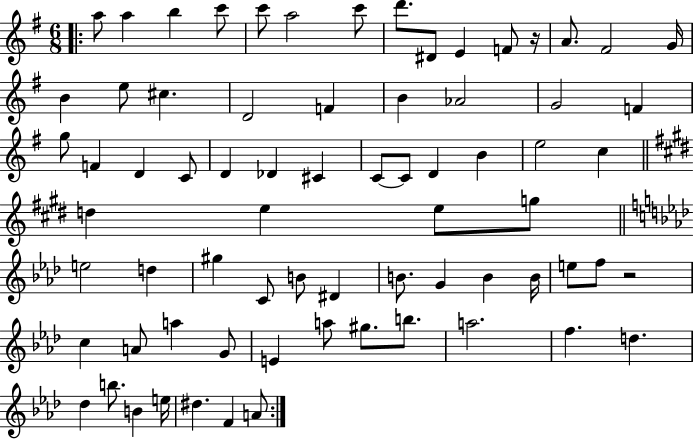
{
  \clef treble
  \numericTimeSignature
  \time 6/8
  \key g \major
  \repeat volta 2 { \bar ".|:" a''8 a''4 b''4 c'''8 | c'''8 a''2 c'''8 | d'''8. dis'8 e'4 f'8 r16 | a'8. fis'2 g'16 | \break b'4 e''8 cis''4. | d'2 f'4 | b'4 aes'2 | g'2 f'4 | \break g''8 f'4 d'4 c'8 | d'4 des'4 cis'4 | c'8~ c'8 d'4 b'4 | e''2 c''4 | \break \bar "||" \break \key e \major d''4 e''4 e''8 g''8 | \bar "||" \break \key aes \major e''2 d''4 | gis''4 c'8 b'8 dis'4 | b'8. g'4 b'4 b'16 | e''8 f''8 r2 | \break c''4 a'8 a''4 g'8 | e'4 a''8 gis''8. b''8. | a''2. | f''4. d''4. | \break des''4 b''8. b'4 e''16 | dis''4. f'4 a'8 | }
}